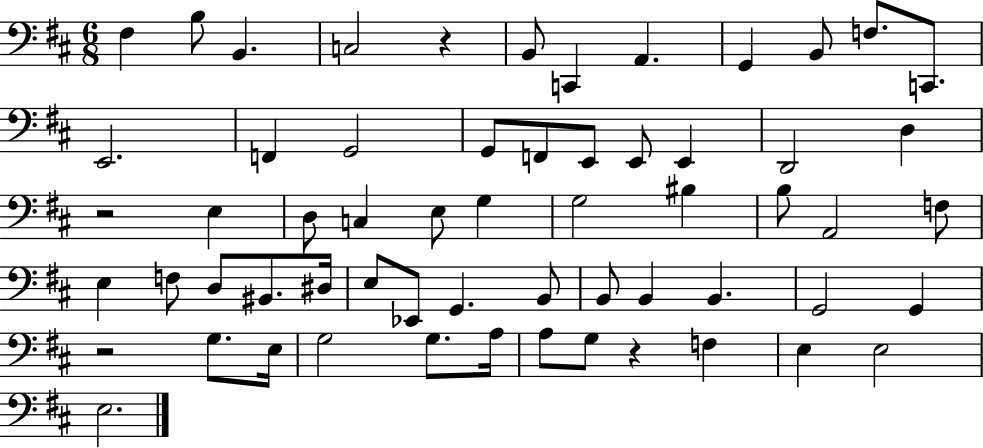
X:1
T:
M:6/8
L:1/8
K:D clef=bass
F,2 B, B,,3 | =C,4 z2 | B,, =C,,2 A,,3 | G,,2 B,, =F,3/2 =C,,3/2 |
E,,6 | =F,,2 G,,4 | G,, =F,, E,, E,, E,,2 | D,,4 D,2 |
z4 E,2 | D, =C,2 E, G,2 | G,4 ^B,2 | B, A,,4 =F, |
E,2 =F, D, ^B,,3/2 ^D,/2 | E, _E,, G,,3 B,, | B,, B,,2 B,,3 | G,,4 G,,2 |
z4 G,3/2 E,/2 | G,4 G,3/2 A,/2 | A, G, z2 =F,2 | E,2 E,4 |
E,6 |]